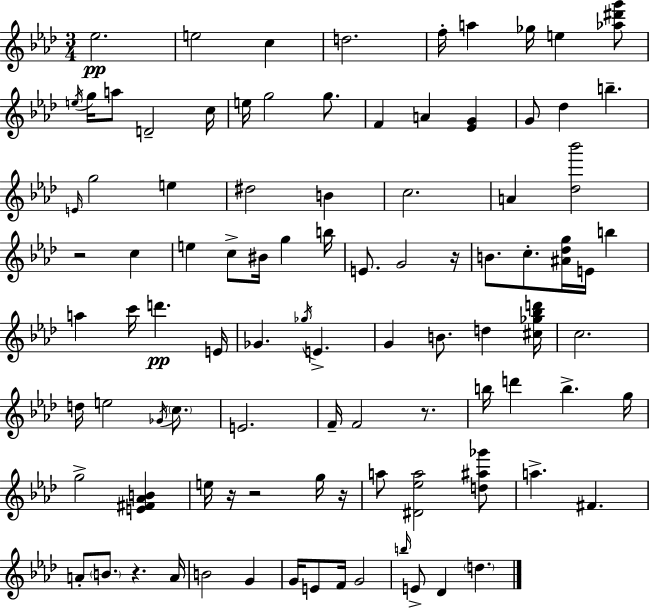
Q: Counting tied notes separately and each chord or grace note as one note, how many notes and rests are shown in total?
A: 96